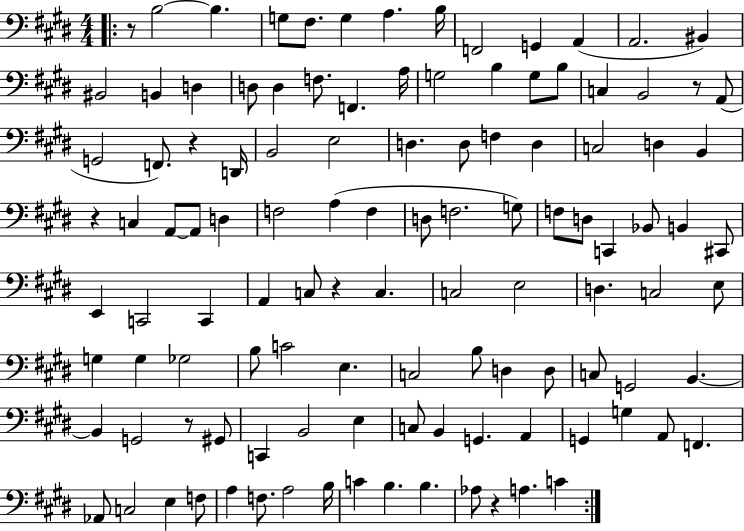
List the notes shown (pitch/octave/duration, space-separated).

R/e B3/h B3/q. G3/e F#3/e. G3/q A3/q. B3/s F2/h G2/q A2/q A2/h. B#2/q B#2/h B2/q D3/q D3/e D3/q F3/e. F2/q. A3/s G3/h B3/q G3/e B3/e C3/q B2/h R/e A2/e G2/h F2/e. R/q D2/s B2/h E3/h D3/q. D3/e F3/q D3/q C3/h D3/q B2/q R/q C3/q A2/e A2/e D3/q F3/h A3/q F3/q D3/e F3/h. G3/e F3/e D3/e C2/q Bb2/e B2/q C#2/e E2/q C2/h C2/q A2/q C3/e R/q C3/q. C3/h E3/h D3/q. C3/h E3/e G3/q G3/q Gb3/h B3/e C4/h E3/q. C3/h B3/e D3/q D3/e C3/e G2/h B2/q. B2/q G2/h R/e G#2/e C2/q B2/h E3/q C3/e B2/q G2/q. A2/q G2/q G3/q A2/e F2/q. Ab2/e C3/h E3/q F3/e A3/q F3/e. A3/h B3/s C4/q B3/q. B3/q. Ab3/e R/q A3/q. C4/q